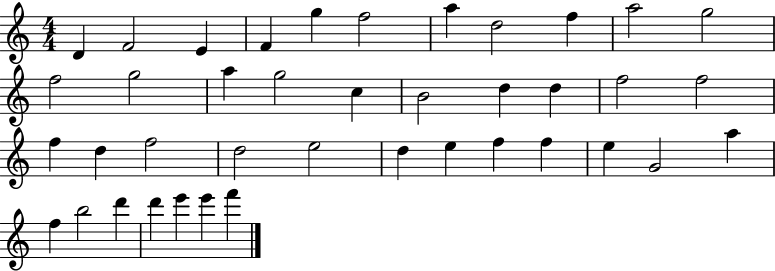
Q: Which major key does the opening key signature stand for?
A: C major